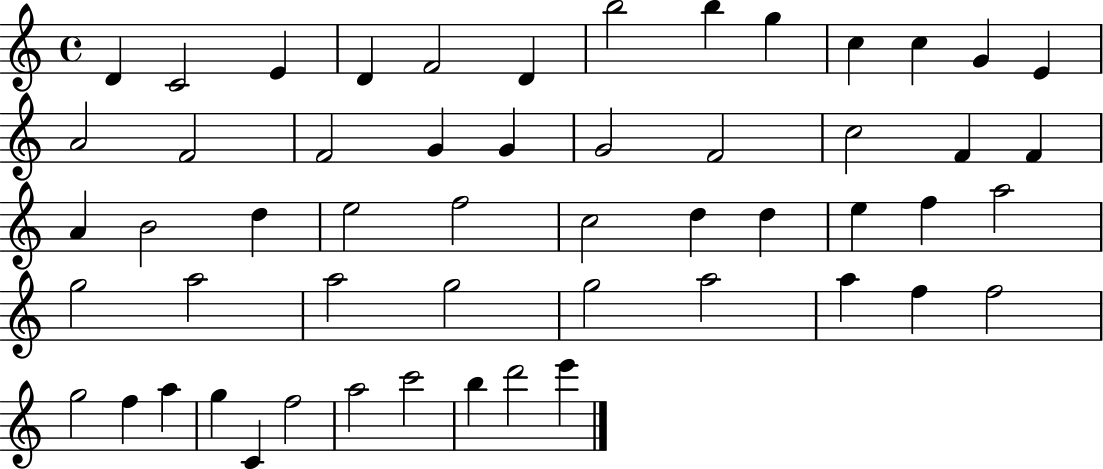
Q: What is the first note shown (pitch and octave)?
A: D4